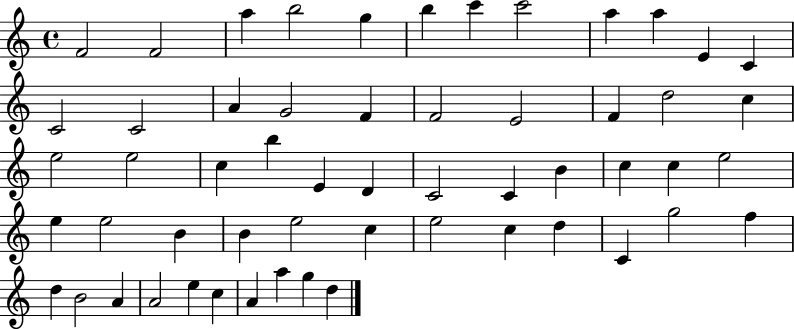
F4/h F4/h A5/q B5/h G5/q B5/q C6/q C6/h A5/q A5/q E4/q C4/q C4/h C4/h A4/q G4/h F4/q F4/h E4/h F4/q D5/h C5/q E5/h E5/h C5/q B5/q E4/q D4/q C4/h C4/q B4/q C5/q C5/q E5/h E5/q E5/h B4/q B4/q E5/h C5/q E5/h C5/q D5/q C4/q G5/h F5/q D5/q B4/h A4/q A4/h E5/q C5/q A4/q A5/q G5/q D5/q